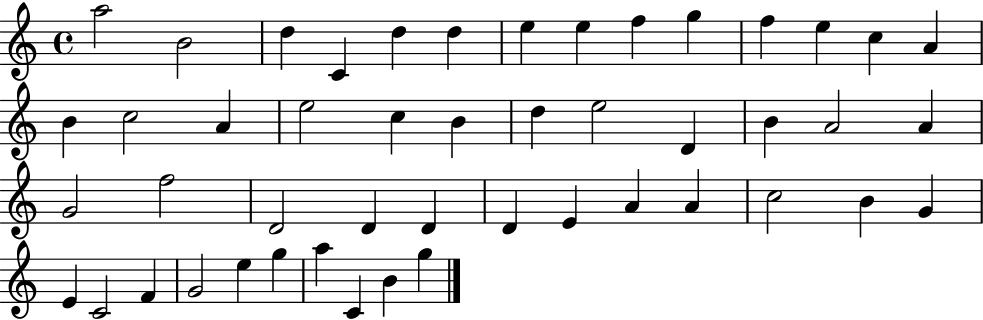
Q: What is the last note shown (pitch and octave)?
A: G5